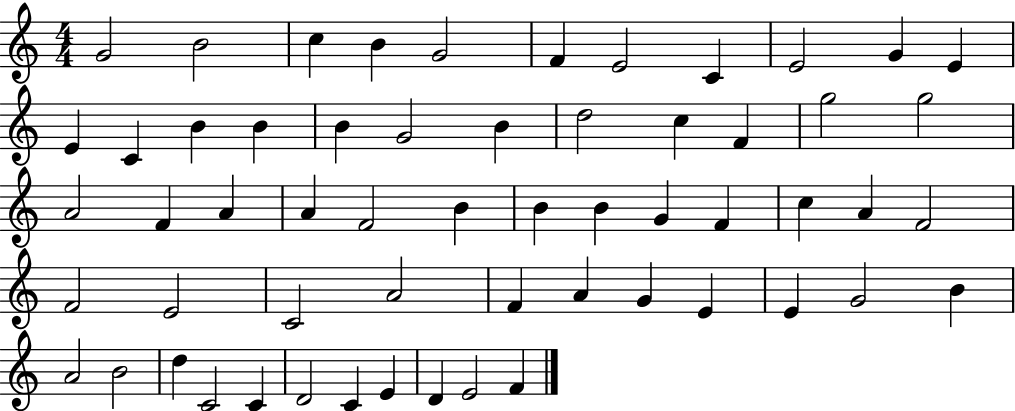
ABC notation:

X:1
T:
M:4/4
L:1/8
K:C
G4 B4 | c2 B2 G4 | F2 E4 C2 | E4 G2 E2 |
E2 C2 B2 B2 | B2 G4 B2 | d4 c2 F2 | g4 g4 |
A4 F2 A2 | A2 F4 B2 | B2 B2 G2 F2 | c2 A2 F4 |
F4 E4 | C4 A4 | F2 A2 G2 E2 | E2 G4 B2 |
A4 B4 | d2 C4 C2 | D4 C2 E2 | D2 E4 F2 |]